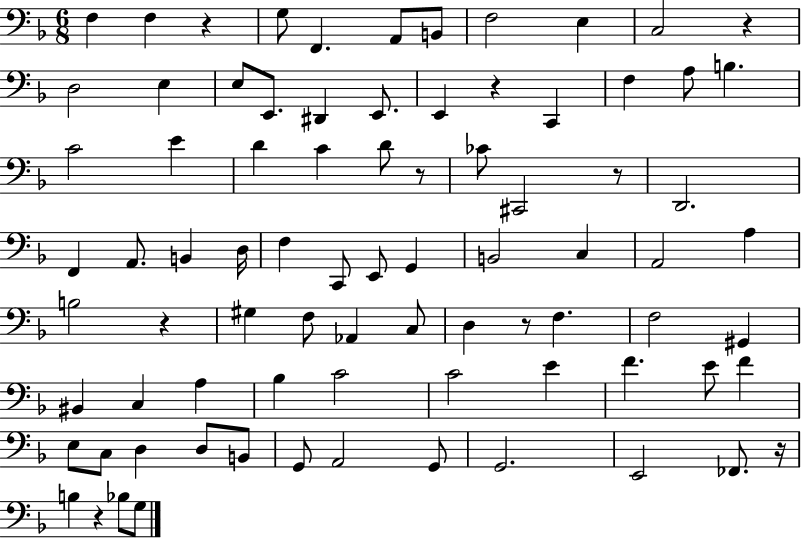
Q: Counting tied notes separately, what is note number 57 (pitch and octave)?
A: F4